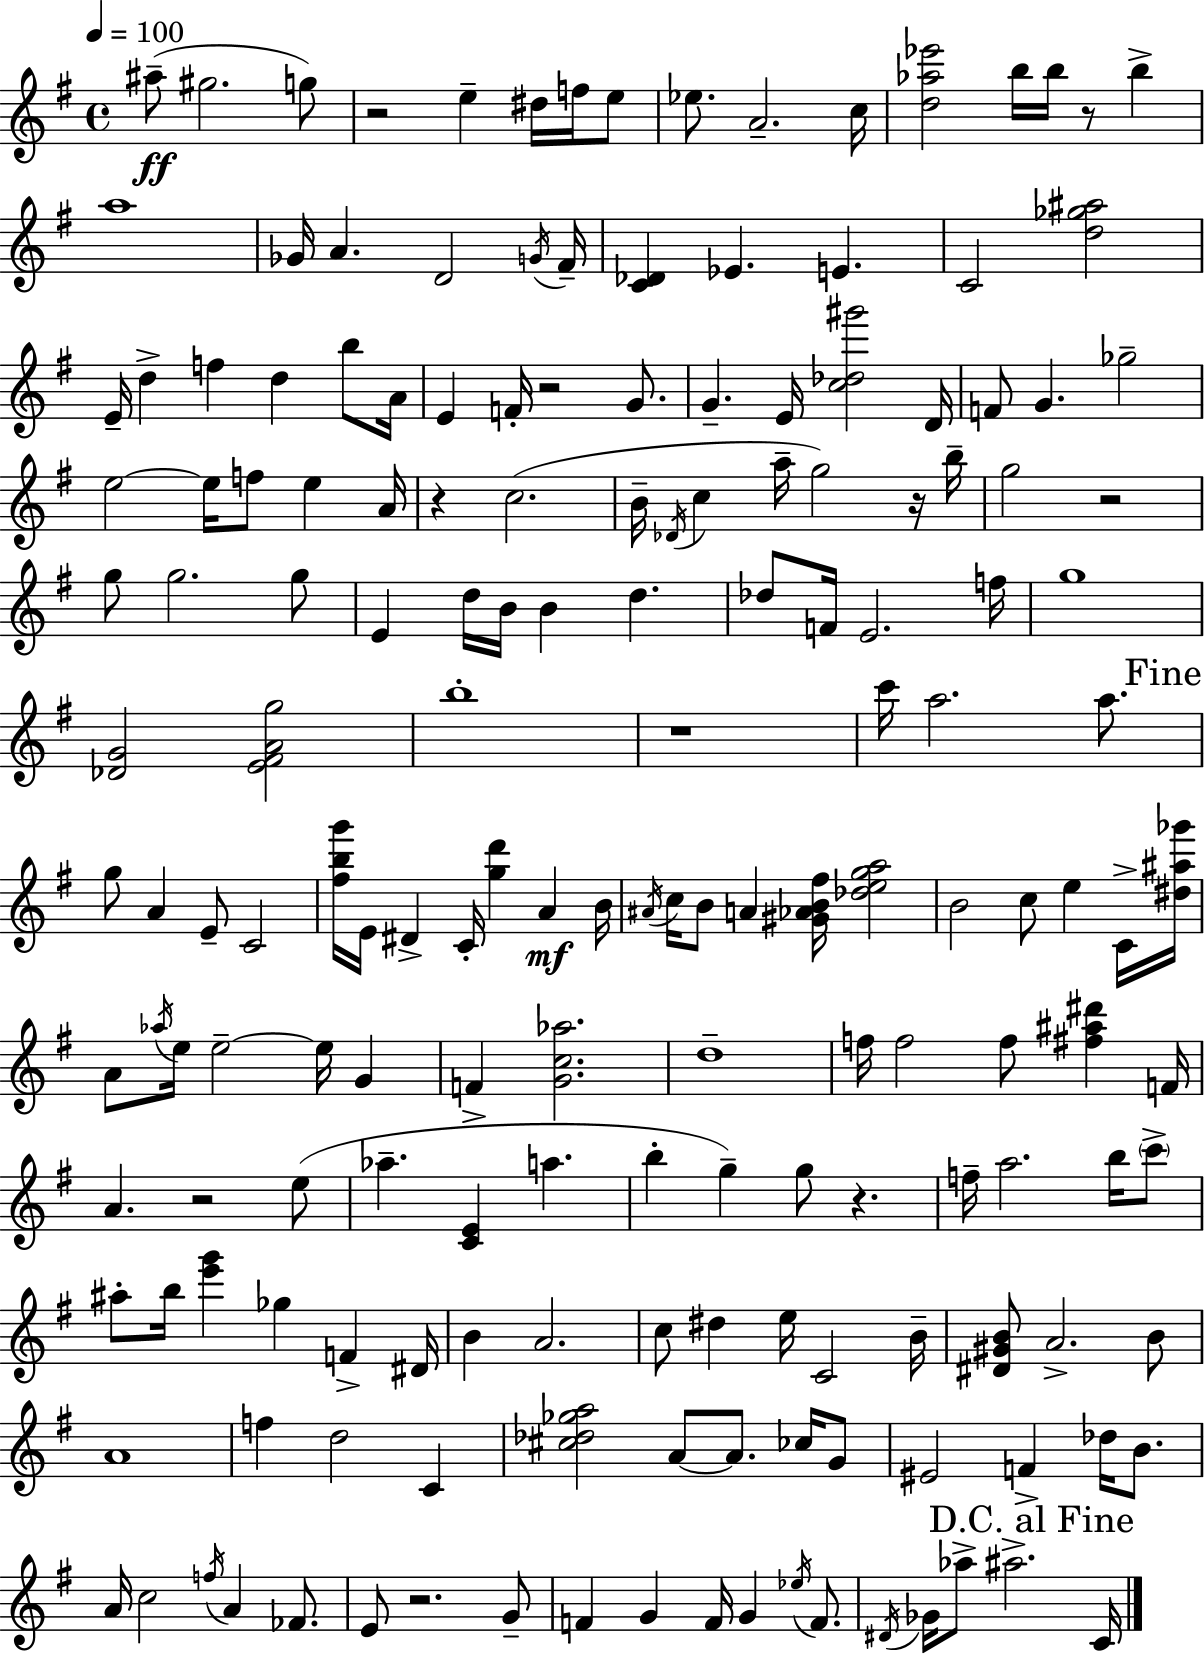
A#5/e G#5/h. G5/e R/h E5/q D#5/s F5/s E5/e Eb5/e. A4/h. C5/s [D5,Ab5,Eb6]/h B5/s B5/s R/e B5/q A5/w Gb4/s A4/q. D4/h {G4/s} F#4/s [C4,Db4]/q Eb4/q. E4/q. C4/h [D5,Gb5,A#5]/h E4/s D5/q F5/q D5/q B5/e A4/s E4/q F4/s R/h G4/e. G4/q. E4/s [C5,Db5,G#6]/h D4/s F4/e G4/q. Gb5/h E5/h E5/s F5/e E5/q A4/s R/q C5/h. B4/s {Db4/s} C5/q A5/s G5/h R/s B5/s G5/h R/h G5/e G5/h. G5/e E4/q D5/s B4/s B4/q D5/q. Db5/e F4/s E4/h. F5/s G5/w [Db4,G4]/h [E4,F#4,A4,G5]/h B5/w R/w C6/s A5/h. A5/e. G5/e A4/q E4/e C4/h [F#5,B5,G6]/s E4/s D#4/q C4/s [G5,D6]/q A4/q B4/s {A#4/s} C5/s B4/e A4/q [G#4,Ab4,B4,F#5]/s [Db5,E5,G5,A5]/h B4/h C5/e E5/q C4/s [D#5,A#5,Gb6]/s A4/e {Ab5/s} E5/s E5/h E5/s G4/q F4/q [G4,C5,Ab5]/h. D5/w F5/s F5/h F5/e [F#5,A#5,D#6]/q F4/s A4/q. R/h E5/e Ab5/q. [C4,E4]/q A5/q. B5/q G5/q G5/e R/q. F5/s A5/h. B5/s C6/e A#5/e B5/s [E6,G6]/q Gb5/q F4/q D#4/s B4/q A4/h. C5/e D#5/q E5/s C4/h B4/s [D#4,G#4,B4]/e A4/h. B4/e A4/w F5/q D5/h C4/q [C#5,Db5,Gb5,A5]/h A4/e A4/e. Cb5/s G4/e E#4/h F4/q Db5/s B4/e. A4/s C5/h {F5/s} A4/q Fb4/e. E4/e R/h. G4/e F4/q G4/q F4/s G4/q {Eb5/s} F4/e. {D#4/s} Gb4/s Ab5/e A#5/h. C4/s